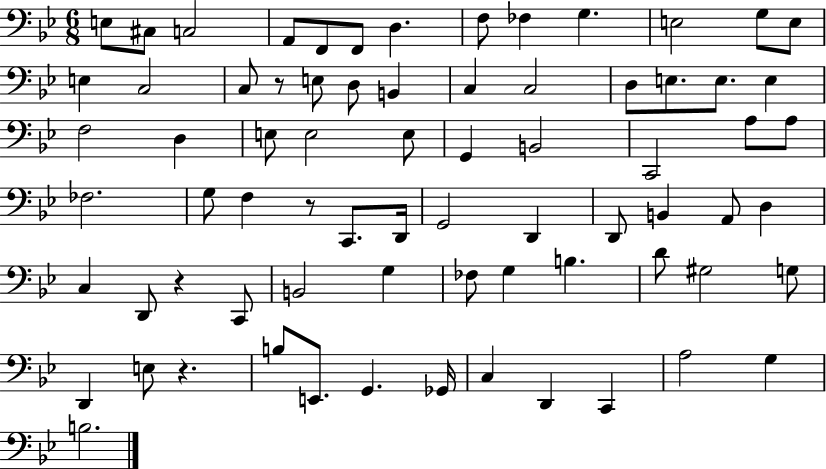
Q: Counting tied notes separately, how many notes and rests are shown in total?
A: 73